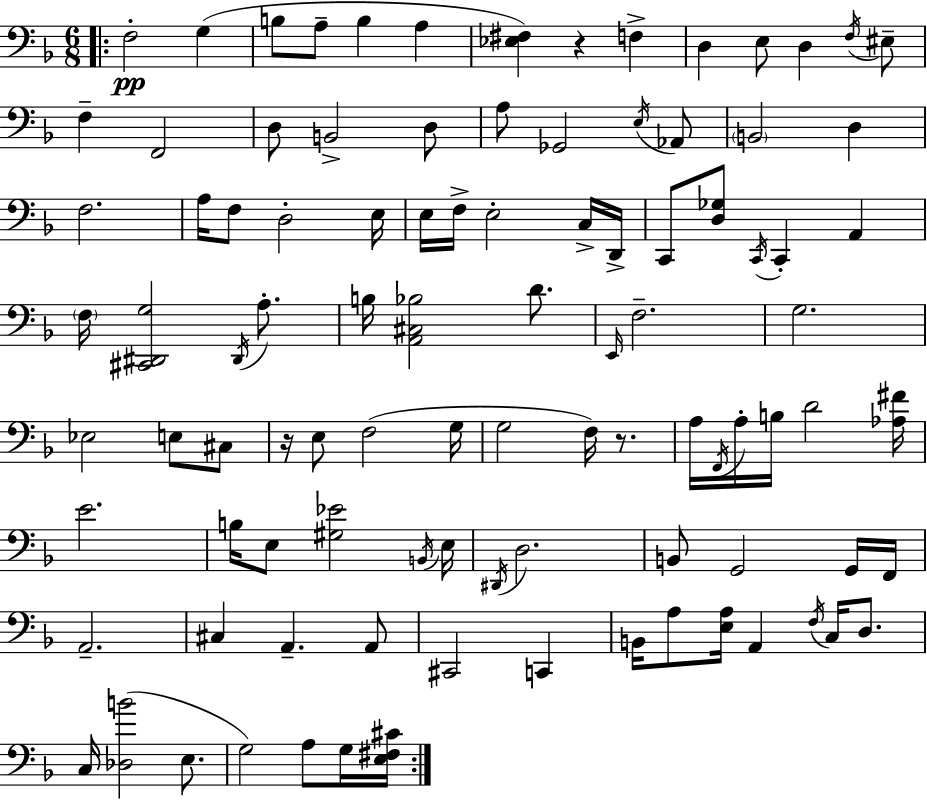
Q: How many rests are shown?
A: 3